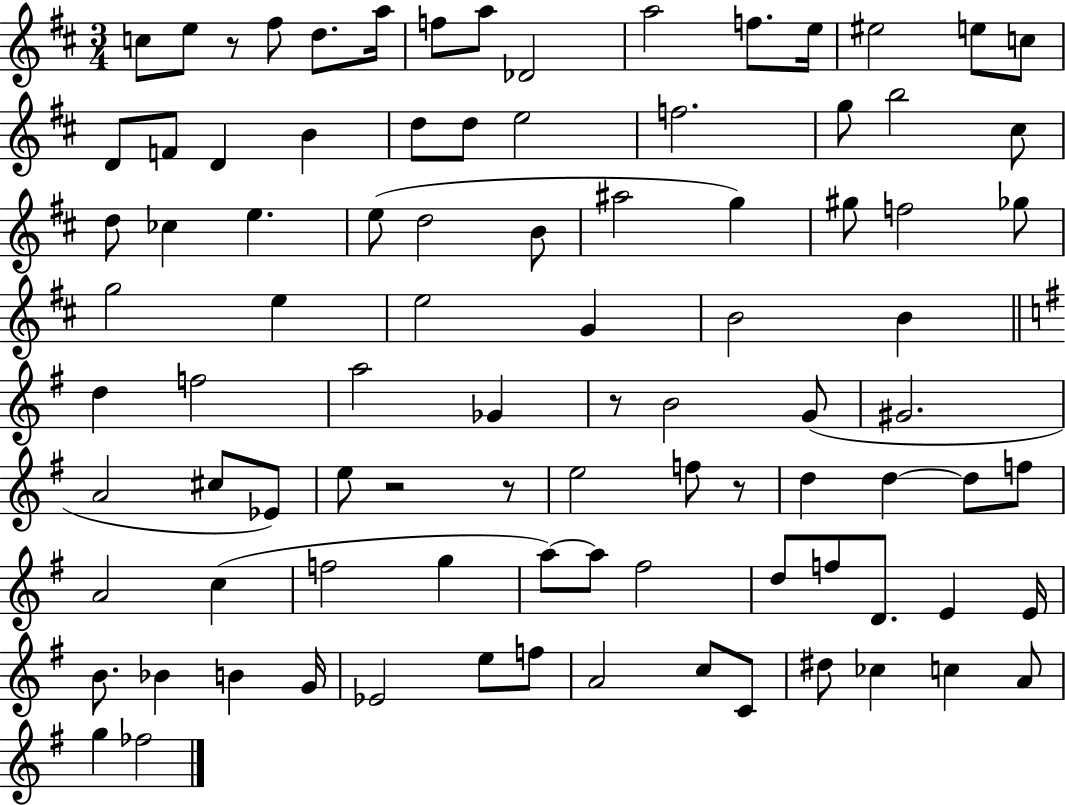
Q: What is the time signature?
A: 3/4